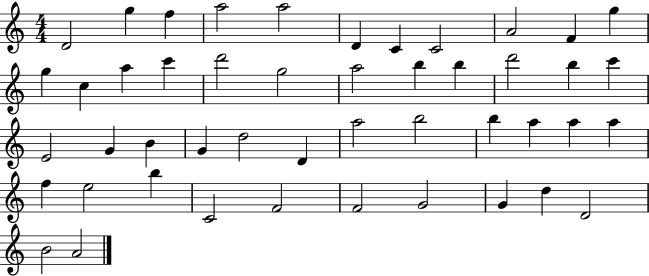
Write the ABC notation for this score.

X:1
T:
M:4/4
L:1/8
K:C
D4 g2 f2 | a4 a4 | D2 C2 C4 | A4 F2 g2 |
g2 c2 a2 c'2 | d'4 g4 | a4 b2 b2 | d'4 b2 c'2 |
E4 G2 B2 | G2 d4 D2 | a4 b4 | b2 a2 a2 a2 |
f2 e4 b2 | C4 F4 | F4 G4 | G2 d2 D4 |
B4 A4 |]